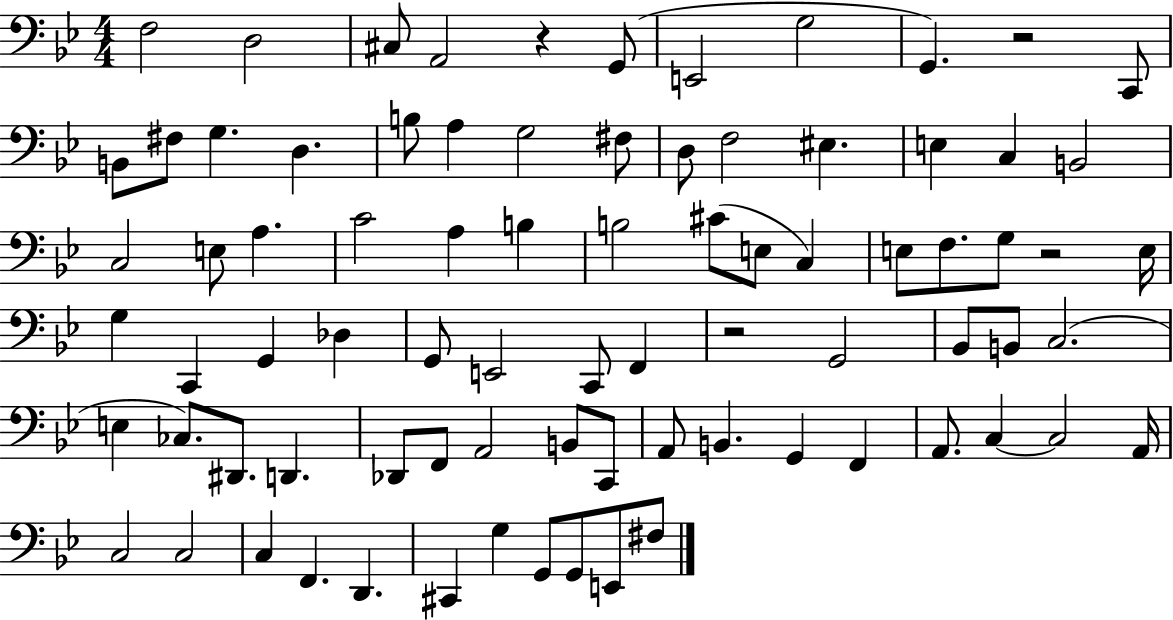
F3/h D3/h C#3/e A2/h R/q G2/e E2/h G3/h G2/q. R/h C2/e B2/e F#3/e G3/q. D3/q. B3/e A3/q G3/h F#3/e D3/e F3/h E#3/q. E3/q C3/q B2/h C3/h E3/e A3/q. C4/h A3/q B3/q B3/h C#4/e E3/e C3/q E3/e F3/e. G3/e R/h E3/s G3/q C2/q G2/q Db3/q G2/e E2/h C2/e F2/q R/h G2/h Bb2/e B2/e C3/h. E3/q Cb3/e. D#2/e. D2/q. Db2/e F2/e A2/h B2/e C2/e A2/e B2/q. G2/q F2/q A2/e. C3/q C3/h A2/s C3/h C3/h C3/q F2/q. D2/q. C#2/q G3/q G2/e G2/e E2/e F#3/e